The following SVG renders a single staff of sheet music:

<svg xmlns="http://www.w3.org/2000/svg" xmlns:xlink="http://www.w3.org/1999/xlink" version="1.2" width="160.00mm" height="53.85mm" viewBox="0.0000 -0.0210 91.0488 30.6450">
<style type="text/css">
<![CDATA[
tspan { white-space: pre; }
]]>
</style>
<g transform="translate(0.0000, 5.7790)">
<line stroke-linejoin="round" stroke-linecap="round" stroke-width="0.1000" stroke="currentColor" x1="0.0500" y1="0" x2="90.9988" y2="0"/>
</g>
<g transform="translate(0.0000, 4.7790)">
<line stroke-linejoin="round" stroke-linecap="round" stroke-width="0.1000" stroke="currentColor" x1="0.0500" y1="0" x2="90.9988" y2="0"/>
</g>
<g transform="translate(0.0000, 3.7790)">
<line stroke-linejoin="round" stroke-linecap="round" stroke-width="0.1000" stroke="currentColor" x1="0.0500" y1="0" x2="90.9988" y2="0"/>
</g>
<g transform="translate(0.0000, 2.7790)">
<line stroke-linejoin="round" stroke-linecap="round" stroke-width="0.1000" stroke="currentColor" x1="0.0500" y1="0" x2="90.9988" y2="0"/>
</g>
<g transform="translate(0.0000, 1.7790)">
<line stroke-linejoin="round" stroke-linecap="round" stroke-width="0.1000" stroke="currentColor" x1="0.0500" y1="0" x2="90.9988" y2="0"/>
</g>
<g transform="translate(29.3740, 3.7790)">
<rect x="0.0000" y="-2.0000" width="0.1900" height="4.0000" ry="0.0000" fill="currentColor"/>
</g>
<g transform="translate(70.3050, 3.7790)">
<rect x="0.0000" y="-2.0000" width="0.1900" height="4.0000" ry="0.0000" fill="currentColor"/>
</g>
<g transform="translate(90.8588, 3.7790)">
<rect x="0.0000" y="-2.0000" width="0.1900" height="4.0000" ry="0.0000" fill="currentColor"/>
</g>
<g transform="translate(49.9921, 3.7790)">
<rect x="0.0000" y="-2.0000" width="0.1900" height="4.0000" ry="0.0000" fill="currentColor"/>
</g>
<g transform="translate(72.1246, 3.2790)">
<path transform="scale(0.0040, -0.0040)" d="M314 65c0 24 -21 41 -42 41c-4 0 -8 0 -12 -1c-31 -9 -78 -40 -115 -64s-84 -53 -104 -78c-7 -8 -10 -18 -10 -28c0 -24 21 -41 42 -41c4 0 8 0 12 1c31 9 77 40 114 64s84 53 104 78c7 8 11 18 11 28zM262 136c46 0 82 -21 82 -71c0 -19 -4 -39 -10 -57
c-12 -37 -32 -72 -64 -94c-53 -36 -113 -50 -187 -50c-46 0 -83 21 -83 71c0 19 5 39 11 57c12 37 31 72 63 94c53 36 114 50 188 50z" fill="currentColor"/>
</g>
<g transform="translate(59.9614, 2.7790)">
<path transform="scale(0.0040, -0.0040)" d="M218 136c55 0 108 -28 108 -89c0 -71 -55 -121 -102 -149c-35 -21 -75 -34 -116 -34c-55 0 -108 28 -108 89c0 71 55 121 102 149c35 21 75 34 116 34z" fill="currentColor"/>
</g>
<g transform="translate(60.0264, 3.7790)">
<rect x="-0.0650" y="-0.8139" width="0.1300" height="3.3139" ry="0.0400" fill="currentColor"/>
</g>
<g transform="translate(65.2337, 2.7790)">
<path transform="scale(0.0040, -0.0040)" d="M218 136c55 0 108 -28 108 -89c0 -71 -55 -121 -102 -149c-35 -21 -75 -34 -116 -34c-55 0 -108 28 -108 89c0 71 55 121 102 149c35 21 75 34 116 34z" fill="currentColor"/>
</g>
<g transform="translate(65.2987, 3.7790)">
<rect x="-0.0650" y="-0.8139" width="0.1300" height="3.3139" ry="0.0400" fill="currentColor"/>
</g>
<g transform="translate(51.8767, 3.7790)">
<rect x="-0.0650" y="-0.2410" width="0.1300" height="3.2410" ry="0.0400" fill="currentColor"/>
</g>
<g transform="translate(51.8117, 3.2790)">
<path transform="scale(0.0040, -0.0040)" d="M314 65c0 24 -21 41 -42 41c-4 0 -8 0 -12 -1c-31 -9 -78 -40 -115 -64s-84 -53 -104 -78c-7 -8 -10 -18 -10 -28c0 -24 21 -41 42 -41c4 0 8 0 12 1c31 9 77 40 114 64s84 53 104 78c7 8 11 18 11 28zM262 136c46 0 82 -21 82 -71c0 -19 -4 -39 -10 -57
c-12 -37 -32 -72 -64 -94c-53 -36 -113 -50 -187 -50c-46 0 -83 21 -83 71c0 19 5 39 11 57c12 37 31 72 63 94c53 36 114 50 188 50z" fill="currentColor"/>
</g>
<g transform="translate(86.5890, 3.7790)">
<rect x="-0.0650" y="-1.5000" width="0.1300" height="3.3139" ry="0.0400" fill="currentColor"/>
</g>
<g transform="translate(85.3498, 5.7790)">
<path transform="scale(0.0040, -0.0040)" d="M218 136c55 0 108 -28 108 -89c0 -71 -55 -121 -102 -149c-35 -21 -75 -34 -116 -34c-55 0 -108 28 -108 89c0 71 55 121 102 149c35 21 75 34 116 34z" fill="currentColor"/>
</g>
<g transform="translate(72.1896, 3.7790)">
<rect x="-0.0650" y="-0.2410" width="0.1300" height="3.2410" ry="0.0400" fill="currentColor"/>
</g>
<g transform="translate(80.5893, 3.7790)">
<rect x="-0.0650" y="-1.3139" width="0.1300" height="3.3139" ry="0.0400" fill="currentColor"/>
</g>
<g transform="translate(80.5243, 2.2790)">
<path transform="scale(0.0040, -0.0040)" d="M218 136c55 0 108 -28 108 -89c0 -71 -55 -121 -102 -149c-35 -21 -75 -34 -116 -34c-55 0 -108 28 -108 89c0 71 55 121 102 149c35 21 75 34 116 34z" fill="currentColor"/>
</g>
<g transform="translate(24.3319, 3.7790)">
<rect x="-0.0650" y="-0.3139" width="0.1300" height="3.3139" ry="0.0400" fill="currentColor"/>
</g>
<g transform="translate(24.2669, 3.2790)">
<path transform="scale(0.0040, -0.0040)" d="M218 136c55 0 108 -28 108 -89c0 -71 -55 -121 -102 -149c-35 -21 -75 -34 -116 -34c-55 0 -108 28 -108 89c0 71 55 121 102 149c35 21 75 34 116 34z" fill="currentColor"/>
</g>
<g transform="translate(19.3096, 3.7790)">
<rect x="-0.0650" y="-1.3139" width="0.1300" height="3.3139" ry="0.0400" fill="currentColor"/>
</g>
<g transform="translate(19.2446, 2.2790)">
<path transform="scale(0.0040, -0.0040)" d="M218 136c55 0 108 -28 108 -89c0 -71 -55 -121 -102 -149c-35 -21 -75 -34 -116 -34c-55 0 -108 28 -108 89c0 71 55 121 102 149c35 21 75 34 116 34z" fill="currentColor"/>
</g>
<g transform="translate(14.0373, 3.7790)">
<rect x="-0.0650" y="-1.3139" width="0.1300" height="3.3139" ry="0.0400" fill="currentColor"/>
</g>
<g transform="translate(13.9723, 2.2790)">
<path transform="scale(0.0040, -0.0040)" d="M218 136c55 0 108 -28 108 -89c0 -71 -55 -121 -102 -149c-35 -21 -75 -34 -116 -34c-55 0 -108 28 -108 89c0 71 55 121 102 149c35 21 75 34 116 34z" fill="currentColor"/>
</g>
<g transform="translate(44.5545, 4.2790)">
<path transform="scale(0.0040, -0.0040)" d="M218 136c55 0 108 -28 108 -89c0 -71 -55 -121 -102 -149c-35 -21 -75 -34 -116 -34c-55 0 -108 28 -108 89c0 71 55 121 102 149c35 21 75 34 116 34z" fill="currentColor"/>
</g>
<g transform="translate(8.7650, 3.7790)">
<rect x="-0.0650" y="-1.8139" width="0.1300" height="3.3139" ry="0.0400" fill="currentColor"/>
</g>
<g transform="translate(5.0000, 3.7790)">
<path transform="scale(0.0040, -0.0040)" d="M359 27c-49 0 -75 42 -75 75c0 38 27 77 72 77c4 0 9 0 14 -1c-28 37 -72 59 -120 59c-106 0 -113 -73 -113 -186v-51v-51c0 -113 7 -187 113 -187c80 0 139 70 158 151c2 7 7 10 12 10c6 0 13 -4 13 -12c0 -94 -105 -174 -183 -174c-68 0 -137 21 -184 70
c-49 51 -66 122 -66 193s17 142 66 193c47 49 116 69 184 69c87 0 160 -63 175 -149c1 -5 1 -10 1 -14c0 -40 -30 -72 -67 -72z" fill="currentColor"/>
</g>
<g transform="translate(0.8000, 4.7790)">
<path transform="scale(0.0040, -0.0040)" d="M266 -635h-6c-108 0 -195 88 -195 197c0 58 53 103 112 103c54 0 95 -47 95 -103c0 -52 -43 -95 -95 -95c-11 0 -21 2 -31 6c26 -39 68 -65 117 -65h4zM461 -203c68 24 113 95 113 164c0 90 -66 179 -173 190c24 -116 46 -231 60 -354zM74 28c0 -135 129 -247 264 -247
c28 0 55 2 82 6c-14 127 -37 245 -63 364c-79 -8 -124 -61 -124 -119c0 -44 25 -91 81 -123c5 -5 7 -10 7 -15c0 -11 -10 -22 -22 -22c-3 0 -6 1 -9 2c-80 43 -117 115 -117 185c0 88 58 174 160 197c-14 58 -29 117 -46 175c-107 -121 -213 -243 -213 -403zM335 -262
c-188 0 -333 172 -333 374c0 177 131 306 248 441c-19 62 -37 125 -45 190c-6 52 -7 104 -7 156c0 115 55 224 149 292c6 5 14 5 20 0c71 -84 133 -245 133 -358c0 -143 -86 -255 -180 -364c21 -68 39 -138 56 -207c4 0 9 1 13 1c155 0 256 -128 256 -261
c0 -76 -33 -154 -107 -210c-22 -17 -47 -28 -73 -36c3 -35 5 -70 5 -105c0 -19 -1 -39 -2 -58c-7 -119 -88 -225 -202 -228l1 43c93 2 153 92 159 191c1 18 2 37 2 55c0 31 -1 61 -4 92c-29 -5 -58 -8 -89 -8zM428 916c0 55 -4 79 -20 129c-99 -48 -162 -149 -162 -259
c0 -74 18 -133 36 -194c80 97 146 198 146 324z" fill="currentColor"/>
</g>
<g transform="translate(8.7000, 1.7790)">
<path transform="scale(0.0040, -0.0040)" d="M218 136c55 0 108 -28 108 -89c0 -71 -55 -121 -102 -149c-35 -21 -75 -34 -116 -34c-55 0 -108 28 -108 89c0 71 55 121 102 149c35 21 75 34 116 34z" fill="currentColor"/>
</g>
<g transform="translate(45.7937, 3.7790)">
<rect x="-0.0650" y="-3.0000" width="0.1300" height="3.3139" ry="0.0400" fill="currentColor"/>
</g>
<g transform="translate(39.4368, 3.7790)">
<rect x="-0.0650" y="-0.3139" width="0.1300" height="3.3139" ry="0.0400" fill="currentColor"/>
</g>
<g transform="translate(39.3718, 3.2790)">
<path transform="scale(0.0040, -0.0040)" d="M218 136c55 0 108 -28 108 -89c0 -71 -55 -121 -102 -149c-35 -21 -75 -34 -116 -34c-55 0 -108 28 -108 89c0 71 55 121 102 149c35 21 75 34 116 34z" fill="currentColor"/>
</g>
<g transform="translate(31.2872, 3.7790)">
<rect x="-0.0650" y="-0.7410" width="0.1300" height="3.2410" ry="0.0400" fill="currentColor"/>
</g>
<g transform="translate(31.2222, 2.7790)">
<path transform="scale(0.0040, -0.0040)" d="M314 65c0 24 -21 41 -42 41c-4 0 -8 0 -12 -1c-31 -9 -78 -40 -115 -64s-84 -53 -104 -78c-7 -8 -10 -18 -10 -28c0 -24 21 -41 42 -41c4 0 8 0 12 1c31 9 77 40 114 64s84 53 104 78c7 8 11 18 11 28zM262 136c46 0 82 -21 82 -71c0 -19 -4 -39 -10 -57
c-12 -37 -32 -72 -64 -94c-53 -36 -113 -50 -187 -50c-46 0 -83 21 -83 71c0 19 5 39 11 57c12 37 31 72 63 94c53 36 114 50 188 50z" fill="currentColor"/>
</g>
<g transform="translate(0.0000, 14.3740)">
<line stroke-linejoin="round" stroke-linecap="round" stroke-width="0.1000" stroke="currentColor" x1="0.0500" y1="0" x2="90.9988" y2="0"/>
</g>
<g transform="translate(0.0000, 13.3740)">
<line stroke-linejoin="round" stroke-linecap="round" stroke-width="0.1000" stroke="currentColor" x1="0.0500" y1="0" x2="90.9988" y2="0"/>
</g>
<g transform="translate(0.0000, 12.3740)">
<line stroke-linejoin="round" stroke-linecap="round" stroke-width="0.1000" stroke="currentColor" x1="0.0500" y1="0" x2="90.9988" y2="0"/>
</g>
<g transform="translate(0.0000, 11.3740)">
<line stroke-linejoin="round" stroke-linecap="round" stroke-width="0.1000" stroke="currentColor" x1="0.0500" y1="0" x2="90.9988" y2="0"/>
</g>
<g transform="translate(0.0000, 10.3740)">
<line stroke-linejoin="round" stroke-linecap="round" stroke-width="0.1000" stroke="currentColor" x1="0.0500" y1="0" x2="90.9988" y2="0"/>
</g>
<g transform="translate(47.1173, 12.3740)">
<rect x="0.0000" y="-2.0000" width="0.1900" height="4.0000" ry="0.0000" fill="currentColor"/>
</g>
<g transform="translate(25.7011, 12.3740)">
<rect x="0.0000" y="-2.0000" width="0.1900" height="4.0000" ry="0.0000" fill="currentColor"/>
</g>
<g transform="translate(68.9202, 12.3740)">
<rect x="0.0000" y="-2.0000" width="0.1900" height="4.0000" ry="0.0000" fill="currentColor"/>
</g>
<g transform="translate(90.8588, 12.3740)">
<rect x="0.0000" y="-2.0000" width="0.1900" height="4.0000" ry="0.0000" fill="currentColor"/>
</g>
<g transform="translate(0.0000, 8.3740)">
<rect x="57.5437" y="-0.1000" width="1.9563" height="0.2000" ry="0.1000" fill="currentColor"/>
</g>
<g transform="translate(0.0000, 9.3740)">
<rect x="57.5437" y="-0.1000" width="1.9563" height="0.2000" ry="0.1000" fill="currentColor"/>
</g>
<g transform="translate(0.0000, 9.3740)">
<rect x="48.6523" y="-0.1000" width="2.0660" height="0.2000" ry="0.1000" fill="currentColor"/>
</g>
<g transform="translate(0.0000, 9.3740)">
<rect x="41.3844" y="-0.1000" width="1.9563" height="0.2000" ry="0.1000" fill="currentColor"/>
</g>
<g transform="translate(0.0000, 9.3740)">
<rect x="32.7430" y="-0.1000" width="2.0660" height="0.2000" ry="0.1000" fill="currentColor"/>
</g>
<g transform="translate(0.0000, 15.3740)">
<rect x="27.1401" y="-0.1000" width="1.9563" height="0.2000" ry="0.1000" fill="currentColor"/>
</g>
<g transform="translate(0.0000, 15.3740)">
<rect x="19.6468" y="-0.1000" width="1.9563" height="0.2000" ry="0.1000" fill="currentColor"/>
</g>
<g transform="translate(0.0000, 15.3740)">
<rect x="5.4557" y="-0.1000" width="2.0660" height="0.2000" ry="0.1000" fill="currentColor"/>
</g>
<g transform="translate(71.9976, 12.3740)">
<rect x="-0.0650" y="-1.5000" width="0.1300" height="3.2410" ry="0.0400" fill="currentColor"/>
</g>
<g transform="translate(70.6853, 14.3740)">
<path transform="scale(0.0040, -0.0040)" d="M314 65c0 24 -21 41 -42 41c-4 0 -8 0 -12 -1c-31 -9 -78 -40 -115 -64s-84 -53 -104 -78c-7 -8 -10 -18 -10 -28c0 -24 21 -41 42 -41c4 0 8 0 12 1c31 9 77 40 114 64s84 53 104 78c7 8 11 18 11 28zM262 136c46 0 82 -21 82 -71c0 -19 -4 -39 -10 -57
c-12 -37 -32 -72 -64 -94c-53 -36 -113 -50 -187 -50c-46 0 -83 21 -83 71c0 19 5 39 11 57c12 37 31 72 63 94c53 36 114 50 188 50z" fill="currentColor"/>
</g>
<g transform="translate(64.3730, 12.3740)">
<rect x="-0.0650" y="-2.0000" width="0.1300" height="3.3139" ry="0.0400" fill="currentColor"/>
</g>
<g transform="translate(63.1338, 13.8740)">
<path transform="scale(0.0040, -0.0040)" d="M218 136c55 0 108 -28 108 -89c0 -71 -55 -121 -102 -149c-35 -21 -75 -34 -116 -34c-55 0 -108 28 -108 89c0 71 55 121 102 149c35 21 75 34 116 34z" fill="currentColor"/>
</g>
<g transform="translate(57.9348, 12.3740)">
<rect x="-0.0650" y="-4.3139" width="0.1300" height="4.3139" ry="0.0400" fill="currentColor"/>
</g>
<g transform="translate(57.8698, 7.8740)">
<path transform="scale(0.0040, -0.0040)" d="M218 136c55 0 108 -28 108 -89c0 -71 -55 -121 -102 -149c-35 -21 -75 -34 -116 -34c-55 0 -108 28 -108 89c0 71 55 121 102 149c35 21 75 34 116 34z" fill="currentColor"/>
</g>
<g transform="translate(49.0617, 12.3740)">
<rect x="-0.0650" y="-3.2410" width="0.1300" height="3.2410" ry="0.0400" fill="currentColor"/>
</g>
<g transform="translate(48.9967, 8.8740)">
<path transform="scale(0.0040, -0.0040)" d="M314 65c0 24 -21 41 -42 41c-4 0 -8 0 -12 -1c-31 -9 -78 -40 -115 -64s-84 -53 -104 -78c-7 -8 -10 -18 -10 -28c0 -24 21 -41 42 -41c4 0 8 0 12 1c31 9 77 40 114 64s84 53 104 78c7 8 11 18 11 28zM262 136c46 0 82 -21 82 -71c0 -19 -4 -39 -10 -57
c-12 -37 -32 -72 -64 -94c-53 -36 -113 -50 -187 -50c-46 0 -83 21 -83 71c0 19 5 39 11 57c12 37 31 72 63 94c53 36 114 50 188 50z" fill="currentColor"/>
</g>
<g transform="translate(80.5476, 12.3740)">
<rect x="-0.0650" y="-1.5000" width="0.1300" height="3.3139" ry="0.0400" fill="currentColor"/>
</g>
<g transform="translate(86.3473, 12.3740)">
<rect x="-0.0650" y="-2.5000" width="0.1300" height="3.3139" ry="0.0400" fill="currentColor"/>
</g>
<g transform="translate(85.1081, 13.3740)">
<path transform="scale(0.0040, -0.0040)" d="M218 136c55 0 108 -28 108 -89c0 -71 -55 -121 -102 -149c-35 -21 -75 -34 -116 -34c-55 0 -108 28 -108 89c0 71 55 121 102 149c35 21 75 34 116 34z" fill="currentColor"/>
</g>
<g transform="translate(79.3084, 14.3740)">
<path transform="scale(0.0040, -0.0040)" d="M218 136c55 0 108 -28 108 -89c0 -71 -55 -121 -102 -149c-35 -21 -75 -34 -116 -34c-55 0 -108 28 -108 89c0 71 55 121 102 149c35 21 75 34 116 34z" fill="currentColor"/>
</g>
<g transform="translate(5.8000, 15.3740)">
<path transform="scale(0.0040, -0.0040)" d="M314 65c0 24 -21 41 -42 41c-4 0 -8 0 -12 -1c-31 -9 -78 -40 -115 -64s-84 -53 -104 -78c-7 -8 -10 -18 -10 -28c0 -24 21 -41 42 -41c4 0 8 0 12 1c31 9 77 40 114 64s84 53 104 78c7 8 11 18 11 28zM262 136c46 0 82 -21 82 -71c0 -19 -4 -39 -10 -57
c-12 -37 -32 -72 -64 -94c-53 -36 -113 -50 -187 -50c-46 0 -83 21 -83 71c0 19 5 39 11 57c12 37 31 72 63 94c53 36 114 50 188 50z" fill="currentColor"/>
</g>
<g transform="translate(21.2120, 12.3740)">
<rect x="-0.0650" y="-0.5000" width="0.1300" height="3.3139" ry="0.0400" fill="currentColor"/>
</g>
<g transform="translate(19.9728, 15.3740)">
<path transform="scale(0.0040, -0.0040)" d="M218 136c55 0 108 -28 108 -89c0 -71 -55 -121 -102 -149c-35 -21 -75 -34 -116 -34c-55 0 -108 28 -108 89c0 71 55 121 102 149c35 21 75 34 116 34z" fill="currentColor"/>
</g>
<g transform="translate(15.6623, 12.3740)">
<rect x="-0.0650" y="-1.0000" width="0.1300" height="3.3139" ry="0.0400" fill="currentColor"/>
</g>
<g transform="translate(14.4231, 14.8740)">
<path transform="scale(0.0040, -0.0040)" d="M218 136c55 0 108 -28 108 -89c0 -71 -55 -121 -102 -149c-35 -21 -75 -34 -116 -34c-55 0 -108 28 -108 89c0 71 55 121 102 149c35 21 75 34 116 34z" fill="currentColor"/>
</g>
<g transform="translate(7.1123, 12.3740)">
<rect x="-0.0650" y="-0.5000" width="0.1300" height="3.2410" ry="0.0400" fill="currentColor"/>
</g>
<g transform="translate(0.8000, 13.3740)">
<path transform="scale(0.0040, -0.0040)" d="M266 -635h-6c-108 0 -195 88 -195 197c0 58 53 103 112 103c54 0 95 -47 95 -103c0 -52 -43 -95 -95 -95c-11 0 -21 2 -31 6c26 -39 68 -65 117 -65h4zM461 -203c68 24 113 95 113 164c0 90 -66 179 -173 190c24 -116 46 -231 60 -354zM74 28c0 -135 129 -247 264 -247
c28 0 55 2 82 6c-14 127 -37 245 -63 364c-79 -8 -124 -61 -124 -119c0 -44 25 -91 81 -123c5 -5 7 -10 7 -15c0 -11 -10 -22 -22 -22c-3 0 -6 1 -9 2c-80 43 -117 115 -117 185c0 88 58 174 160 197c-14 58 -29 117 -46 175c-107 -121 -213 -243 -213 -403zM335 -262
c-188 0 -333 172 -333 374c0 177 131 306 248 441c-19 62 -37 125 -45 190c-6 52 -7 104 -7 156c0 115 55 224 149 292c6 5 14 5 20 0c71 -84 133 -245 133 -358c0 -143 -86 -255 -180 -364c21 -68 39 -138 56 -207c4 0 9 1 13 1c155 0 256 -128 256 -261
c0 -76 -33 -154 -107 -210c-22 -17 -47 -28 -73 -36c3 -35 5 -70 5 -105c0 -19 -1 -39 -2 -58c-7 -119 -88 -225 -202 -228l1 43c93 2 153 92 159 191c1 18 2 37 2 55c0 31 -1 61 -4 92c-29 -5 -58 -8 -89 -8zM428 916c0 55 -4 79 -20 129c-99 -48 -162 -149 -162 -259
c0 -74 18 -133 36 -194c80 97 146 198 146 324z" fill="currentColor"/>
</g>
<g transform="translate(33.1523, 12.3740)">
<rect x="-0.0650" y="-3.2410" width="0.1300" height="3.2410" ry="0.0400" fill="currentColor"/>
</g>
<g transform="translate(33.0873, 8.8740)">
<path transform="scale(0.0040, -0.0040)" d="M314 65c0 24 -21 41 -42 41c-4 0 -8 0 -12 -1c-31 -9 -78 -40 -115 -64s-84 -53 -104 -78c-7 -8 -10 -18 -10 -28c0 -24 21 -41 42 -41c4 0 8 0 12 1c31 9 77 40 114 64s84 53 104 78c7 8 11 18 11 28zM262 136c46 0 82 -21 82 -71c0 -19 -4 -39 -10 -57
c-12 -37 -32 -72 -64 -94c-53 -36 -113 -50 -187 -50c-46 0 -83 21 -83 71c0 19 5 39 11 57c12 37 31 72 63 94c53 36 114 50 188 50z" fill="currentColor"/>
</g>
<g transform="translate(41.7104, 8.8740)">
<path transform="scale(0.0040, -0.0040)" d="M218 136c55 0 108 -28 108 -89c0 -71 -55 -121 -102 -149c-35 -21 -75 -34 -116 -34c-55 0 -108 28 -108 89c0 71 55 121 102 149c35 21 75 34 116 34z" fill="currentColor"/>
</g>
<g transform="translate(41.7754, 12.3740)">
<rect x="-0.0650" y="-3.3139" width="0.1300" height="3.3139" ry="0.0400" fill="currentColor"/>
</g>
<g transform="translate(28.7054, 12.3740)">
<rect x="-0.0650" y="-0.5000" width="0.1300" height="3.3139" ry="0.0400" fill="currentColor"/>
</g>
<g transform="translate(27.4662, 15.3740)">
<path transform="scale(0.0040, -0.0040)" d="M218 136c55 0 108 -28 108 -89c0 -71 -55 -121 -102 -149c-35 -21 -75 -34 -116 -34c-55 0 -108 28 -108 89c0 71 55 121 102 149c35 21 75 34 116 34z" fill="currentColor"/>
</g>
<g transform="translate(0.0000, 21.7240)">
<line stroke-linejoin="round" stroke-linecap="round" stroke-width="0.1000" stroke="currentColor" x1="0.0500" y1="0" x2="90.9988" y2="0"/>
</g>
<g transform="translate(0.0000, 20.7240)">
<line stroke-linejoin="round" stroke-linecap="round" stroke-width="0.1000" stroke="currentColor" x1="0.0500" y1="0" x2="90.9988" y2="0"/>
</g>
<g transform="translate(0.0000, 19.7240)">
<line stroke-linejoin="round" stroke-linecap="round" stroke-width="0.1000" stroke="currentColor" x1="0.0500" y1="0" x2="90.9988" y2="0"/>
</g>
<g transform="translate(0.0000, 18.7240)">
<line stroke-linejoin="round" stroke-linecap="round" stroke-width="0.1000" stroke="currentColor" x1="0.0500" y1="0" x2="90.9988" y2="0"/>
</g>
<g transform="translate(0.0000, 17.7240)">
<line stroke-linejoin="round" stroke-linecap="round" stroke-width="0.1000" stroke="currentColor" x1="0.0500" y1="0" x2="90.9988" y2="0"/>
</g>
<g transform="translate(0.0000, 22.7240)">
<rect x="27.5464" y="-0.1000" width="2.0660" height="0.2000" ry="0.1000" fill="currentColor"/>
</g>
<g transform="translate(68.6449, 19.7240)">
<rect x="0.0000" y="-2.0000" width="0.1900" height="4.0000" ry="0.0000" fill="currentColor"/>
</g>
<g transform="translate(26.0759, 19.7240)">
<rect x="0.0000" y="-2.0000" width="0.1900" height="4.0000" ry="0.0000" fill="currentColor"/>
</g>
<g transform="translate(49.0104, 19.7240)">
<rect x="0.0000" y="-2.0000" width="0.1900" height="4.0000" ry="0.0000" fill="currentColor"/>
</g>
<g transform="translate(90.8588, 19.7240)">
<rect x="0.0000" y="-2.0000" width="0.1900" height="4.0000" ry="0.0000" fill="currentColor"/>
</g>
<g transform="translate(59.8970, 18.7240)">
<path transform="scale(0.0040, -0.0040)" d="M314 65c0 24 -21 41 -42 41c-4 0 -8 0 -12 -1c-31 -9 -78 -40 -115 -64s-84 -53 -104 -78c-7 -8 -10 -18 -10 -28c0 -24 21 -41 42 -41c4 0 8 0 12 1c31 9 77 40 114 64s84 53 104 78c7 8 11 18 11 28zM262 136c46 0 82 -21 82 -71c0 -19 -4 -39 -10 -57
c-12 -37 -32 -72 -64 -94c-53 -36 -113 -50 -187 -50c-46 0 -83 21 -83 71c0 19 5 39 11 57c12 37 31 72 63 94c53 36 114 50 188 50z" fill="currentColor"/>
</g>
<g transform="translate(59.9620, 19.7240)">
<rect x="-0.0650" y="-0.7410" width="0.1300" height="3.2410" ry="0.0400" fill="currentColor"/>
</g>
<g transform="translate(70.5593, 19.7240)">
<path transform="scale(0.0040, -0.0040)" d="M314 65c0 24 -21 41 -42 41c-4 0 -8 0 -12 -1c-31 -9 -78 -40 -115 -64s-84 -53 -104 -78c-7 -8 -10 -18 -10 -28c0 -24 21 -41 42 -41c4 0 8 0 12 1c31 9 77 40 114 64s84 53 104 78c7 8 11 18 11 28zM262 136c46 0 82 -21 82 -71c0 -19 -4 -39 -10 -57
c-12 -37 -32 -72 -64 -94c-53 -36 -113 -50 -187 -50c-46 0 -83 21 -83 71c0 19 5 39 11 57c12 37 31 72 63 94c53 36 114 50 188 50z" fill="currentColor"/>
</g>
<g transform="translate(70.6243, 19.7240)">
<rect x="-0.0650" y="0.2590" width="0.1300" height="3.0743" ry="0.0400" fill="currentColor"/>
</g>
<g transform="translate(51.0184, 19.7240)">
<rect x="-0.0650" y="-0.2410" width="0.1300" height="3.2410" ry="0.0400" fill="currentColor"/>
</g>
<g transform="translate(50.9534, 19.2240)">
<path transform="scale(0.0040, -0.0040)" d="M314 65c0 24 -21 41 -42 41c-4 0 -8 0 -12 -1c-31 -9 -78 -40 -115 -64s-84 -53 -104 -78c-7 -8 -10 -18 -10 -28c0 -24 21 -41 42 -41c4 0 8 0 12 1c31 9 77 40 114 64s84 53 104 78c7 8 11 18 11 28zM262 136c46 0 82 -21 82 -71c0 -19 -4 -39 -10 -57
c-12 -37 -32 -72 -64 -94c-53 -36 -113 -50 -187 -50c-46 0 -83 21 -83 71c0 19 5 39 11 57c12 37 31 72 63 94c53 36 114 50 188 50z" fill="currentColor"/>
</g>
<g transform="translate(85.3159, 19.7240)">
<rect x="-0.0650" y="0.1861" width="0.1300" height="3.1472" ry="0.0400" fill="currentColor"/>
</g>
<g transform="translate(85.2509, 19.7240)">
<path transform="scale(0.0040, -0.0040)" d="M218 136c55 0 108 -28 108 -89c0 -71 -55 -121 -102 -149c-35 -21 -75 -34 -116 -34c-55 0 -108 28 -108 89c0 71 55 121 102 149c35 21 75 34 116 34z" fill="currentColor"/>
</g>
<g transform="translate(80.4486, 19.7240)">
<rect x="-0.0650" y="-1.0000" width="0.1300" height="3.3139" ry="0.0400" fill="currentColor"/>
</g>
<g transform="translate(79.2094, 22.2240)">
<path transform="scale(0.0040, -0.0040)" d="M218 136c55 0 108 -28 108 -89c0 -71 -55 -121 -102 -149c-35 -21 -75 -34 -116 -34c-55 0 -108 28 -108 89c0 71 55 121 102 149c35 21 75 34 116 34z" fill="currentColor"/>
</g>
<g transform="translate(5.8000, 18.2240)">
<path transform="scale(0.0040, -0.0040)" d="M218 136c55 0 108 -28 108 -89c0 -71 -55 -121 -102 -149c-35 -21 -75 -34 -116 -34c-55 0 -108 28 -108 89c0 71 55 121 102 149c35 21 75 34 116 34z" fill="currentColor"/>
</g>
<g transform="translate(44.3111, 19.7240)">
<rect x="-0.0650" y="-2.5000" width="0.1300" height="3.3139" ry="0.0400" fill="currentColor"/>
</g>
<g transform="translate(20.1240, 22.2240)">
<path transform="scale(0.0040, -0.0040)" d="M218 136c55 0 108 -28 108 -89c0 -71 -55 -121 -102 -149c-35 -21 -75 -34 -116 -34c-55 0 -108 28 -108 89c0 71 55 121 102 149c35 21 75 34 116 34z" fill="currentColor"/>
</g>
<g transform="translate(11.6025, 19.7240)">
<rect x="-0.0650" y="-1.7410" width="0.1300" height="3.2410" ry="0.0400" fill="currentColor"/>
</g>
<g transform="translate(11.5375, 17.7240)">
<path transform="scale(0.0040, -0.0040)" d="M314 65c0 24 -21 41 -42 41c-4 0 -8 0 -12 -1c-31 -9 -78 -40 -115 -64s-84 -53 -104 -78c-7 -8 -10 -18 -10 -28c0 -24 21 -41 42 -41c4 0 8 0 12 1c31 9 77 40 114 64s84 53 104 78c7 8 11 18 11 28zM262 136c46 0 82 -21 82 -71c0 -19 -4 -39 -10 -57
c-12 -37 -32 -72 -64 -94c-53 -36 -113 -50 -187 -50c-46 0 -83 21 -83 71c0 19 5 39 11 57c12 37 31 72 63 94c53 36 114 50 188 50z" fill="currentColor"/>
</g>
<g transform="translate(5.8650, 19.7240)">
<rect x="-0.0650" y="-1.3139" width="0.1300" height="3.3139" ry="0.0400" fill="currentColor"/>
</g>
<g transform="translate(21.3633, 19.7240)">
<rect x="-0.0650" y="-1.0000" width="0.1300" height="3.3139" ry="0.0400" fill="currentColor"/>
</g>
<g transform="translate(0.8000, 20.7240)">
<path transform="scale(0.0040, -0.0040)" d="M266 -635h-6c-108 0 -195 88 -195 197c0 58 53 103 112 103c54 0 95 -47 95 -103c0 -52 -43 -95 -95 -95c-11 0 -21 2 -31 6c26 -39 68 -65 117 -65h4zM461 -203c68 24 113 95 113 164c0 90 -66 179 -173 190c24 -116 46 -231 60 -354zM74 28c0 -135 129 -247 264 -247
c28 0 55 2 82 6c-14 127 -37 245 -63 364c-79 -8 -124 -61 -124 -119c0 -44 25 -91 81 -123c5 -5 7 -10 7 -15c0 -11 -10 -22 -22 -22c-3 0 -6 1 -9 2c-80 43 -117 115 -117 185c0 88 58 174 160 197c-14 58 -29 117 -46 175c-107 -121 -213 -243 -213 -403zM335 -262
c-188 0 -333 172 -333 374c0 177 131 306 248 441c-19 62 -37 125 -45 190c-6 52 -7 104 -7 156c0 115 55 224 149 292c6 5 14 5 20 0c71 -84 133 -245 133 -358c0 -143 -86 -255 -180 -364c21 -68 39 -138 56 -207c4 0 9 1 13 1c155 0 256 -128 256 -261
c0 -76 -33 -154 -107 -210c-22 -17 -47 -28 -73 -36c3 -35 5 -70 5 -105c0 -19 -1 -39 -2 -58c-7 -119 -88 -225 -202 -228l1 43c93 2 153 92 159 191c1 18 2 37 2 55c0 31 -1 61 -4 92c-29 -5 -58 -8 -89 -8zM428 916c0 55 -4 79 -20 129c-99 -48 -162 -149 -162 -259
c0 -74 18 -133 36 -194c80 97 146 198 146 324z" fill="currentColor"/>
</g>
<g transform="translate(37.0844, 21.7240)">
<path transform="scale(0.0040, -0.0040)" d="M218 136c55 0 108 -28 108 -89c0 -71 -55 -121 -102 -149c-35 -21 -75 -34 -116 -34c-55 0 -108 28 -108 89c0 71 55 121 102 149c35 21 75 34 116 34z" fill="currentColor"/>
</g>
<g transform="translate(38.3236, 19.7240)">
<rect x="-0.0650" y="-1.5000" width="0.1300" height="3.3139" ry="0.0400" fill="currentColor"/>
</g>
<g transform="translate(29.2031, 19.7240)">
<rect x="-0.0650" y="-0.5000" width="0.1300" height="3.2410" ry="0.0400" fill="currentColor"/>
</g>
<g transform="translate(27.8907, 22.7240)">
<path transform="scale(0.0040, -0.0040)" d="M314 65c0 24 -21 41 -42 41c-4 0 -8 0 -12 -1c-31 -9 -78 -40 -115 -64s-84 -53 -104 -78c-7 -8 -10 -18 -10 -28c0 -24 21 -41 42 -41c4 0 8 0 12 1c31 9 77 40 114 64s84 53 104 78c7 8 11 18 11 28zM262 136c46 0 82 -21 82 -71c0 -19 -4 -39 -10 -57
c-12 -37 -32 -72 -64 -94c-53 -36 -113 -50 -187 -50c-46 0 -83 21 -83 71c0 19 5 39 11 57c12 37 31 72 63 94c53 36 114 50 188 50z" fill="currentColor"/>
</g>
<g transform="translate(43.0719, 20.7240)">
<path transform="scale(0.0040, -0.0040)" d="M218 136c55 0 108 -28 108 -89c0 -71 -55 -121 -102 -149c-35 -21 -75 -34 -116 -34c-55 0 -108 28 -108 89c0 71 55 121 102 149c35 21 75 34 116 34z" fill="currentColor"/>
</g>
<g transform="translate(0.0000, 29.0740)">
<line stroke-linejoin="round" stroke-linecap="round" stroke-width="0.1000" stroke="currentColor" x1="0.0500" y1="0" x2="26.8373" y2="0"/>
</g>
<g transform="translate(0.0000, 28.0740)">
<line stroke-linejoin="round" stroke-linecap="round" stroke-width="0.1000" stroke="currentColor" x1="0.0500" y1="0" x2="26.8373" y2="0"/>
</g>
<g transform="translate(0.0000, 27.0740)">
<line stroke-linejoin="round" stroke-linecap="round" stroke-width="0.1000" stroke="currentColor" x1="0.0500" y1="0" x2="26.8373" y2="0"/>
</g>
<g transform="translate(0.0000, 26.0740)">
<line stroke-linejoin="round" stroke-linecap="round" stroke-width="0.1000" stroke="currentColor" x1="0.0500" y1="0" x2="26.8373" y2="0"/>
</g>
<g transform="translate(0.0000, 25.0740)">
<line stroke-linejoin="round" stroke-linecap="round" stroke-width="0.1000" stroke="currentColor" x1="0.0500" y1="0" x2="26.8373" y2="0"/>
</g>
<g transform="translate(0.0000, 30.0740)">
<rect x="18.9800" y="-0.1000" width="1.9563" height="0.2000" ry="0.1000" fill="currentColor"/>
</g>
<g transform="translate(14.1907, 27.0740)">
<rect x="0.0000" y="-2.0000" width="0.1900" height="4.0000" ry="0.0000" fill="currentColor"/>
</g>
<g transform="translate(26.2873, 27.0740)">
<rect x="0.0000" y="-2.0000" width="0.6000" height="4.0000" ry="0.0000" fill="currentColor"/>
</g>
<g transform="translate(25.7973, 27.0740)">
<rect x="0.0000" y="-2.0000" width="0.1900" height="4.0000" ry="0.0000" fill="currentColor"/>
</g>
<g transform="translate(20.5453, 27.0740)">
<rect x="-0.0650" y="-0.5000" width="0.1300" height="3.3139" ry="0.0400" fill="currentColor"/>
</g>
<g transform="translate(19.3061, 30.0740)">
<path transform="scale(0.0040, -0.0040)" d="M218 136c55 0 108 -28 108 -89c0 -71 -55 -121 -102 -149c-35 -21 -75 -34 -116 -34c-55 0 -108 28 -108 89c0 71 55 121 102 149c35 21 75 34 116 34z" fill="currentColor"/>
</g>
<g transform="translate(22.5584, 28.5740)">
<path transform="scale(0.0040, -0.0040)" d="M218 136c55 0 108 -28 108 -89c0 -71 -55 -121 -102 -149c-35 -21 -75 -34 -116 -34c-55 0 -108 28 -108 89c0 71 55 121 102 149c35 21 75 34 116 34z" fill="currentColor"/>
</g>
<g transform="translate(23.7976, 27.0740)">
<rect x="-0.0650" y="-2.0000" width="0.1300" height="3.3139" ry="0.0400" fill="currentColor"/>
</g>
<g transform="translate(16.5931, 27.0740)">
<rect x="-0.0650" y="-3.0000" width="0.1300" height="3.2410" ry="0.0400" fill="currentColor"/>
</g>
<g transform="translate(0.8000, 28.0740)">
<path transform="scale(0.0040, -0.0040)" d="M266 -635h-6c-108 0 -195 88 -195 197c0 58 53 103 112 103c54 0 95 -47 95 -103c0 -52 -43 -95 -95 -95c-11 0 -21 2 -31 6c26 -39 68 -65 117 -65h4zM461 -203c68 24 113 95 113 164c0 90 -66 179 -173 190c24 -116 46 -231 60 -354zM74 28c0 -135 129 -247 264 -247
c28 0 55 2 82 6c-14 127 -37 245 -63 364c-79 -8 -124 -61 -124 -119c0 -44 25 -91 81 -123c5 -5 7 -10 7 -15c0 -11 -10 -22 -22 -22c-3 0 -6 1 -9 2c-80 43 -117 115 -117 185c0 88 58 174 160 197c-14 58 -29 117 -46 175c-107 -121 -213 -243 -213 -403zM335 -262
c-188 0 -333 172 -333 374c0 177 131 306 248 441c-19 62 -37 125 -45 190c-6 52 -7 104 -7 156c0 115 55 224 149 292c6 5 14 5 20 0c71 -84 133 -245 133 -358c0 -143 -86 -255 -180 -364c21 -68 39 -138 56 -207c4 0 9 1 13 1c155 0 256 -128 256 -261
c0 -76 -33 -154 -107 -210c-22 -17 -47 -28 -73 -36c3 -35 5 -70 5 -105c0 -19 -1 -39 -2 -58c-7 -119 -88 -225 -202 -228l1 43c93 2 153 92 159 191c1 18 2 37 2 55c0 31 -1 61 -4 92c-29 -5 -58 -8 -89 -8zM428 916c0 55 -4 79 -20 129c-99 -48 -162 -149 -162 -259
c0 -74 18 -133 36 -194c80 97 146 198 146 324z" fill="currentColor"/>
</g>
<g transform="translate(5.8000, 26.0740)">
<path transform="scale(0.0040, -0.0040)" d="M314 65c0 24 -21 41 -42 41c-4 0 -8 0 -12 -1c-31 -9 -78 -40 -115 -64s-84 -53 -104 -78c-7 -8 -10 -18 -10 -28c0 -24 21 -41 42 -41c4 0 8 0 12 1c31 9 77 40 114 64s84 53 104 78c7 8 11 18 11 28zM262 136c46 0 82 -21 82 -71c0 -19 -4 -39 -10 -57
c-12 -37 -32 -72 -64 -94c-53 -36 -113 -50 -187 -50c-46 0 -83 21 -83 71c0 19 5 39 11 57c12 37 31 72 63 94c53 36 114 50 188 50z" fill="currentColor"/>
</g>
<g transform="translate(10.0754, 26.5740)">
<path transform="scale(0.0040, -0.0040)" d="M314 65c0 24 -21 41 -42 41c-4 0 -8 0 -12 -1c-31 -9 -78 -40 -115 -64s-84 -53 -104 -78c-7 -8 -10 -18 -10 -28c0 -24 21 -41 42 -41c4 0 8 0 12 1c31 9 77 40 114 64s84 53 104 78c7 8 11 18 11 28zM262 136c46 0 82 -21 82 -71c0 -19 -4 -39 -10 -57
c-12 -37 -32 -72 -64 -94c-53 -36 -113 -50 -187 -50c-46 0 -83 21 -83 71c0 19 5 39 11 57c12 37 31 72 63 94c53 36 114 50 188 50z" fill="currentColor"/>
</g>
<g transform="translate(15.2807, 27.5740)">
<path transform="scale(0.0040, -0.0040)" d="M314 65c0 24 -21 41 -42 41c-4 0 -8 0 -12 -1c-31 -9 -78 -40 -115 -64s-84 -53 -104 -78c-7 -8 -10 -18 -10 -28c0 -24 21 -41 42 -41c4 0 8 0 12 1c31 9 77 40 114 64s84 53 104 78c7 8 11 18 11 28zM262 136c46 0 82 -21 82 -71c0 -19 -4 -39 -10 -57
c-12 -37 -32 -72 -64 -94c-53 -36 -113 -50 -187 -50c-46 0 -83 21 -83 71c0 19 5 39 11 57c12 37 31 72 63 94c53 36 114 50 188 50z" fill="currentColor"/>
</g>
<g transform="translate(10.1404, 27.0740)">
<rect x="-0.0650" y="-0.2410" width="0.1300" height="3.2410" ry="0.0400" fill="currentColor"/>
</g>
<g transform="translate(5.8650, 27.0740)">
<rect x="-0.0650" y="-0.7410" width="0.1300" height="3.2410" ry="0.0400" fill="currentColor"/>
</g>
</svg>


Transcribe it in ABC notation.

X:1
T:
M:C
L:1/8
K:C
f2 e2 e2 c2 | d4 c2 A2 | c4 d2 d2 | c4 e2 E2 |
C4 D2 C2 | C2 b4 b2 | b4 d'2 F2 | E4 E2 G2 |
e2 f4 D2 | C4 E2 G2 | c4 d4 | B4 D2 B2 |
d4 c4 | A4 C2 F2 |]